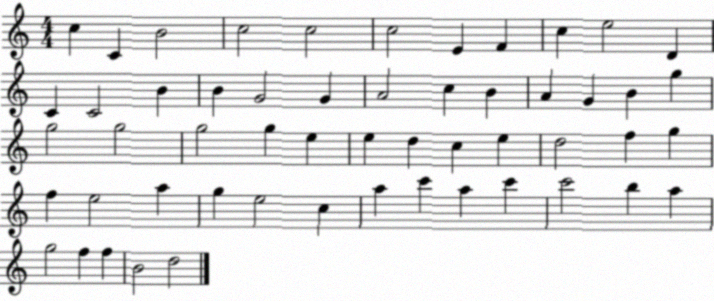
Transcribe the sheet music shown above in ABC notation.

X:1
T:
M:4/4
L:1/8
K:C
c2 C2 B4 | c4 c4 | c4 E2 F2 | c2 e4 D2 |
C2 C4 B2 | B2 G4 G2 | A4 c2 B2 | A2 G2 B2 g2 |
g4 g4 | g4 g2 e2 | e2 d2 c2 e2 | d4 f2 g2 |
f2 e4 a2 | g2 e4 c2 | a2 c'2 a2 c'2 | c'4 b2 a2 |
g4 f2 f2 | B4 d4 |]